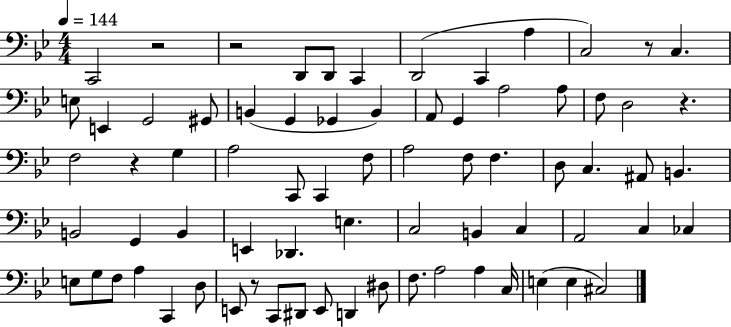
C2/h R/h R/h D2/e D2/e C2/q D2/h C2/q A3/q C3/h R/e C3/q. E3/e E2/q G2/h G#2/e B2/q G2/q Gb2/q B2/q A2/e G2/q A3/h A3/e F3/e D3/h R/q. F3/h R/q G3/q A3/h C2/e C2/q F3/e A3/h F3/e F3/q. D3/e C3/q. A#2/e B2/q. B2/h G2/q B2/q E2/q Db2/q. E3/q. C3/h B2/q C3/q A2/h C3/q Cb3/q E3/e G3/e F3/e A3/q C2/q D3/e E2/e R/e C2/e D#2/e E2/e D2/q D#3/e F3/e. A3/h A3/q C3/s E3/q E3/q C#3/h